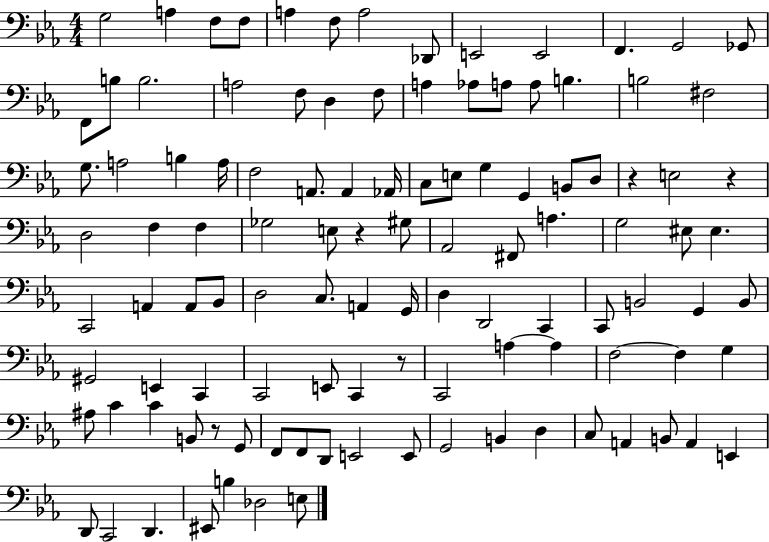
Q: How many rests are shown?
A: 5